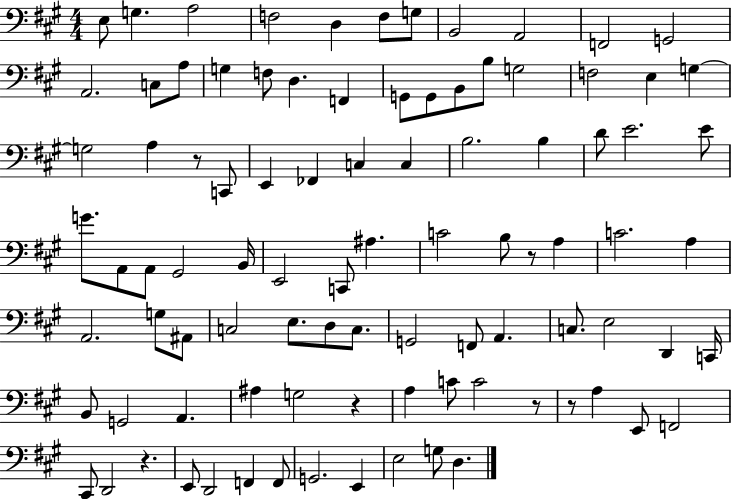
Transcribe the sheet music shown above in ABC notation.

X:1
T:
M:4/4
L:1/8
K:A clef=bass
E, =G,3 A,4 | =F,4 D,2 =F, =G, | B,,4 A,,4 | =F,,4 =G,,4 |
A,,6 =C, A, | =G,2 =F, D,3 =F,,2 | =G,, =G,, B,, B, =G,4 | =F,4 E,2 =G,2- |
=G,4 A,2 z =C,, | E,,2 _F,,2 =C,2 =C,2 | B,6 B,2 | D E6 E |
=G3/2 A,, A,, ^G,,4 B,,/2 | E,,4 =C,, ^A,3 | =C4 B, z A,2 | =C6 A,2 |
A,,6 =G, ^A,, | =C,4 E,3/2 D, =C,3/2 | =G,,4 =F,, A,,3 | =C,3/2 E,4 D,,2 =C,,/2 |
B,, =G,,4 A,,3 | ^A,2 =G,4 z2 | A,2 =C =C4 z | z A,2 E,, =F,,4 |
C,, D,,4 z3 | E,, D,,4 =F,,2 =F,, | =G,,6 E,,2 | E,4 =G, D,3 |]